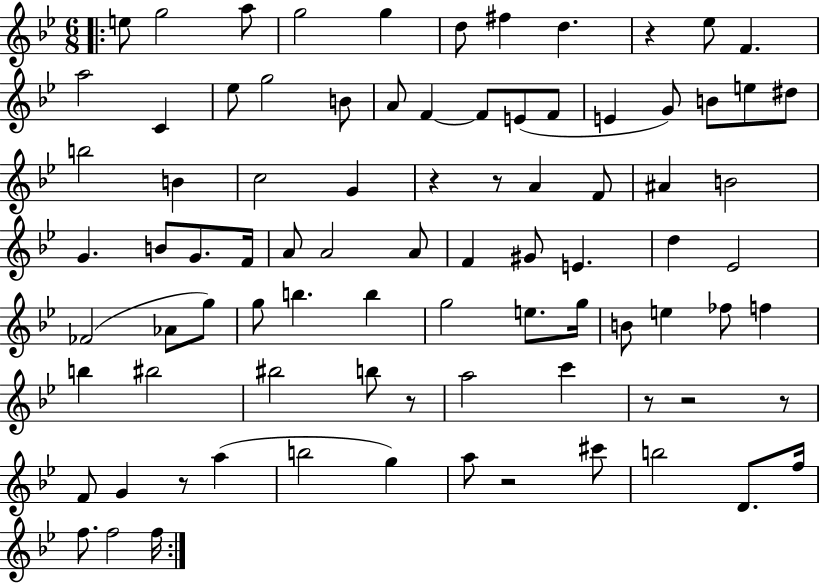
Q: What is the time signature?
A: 6/8